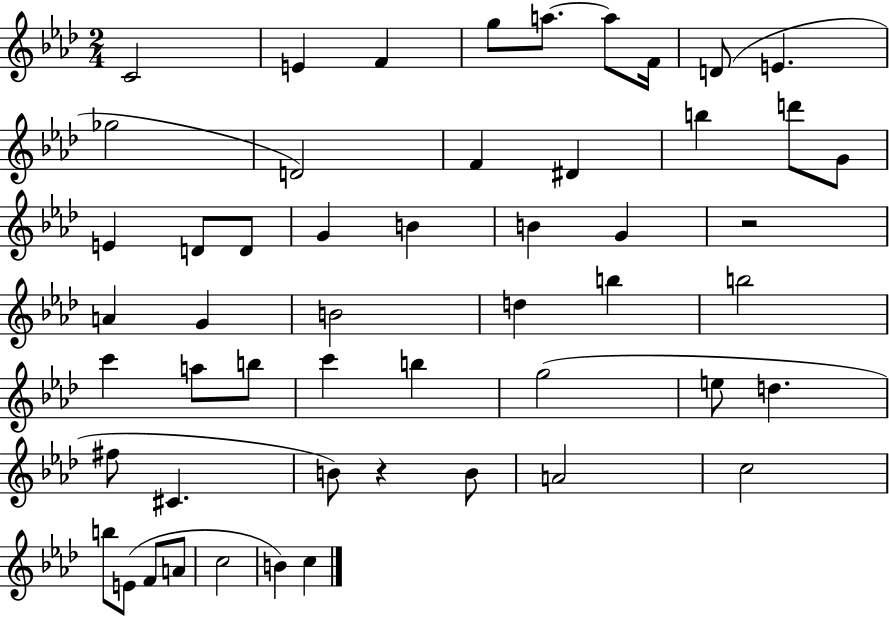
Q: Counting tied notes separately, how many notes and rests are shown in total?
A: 52